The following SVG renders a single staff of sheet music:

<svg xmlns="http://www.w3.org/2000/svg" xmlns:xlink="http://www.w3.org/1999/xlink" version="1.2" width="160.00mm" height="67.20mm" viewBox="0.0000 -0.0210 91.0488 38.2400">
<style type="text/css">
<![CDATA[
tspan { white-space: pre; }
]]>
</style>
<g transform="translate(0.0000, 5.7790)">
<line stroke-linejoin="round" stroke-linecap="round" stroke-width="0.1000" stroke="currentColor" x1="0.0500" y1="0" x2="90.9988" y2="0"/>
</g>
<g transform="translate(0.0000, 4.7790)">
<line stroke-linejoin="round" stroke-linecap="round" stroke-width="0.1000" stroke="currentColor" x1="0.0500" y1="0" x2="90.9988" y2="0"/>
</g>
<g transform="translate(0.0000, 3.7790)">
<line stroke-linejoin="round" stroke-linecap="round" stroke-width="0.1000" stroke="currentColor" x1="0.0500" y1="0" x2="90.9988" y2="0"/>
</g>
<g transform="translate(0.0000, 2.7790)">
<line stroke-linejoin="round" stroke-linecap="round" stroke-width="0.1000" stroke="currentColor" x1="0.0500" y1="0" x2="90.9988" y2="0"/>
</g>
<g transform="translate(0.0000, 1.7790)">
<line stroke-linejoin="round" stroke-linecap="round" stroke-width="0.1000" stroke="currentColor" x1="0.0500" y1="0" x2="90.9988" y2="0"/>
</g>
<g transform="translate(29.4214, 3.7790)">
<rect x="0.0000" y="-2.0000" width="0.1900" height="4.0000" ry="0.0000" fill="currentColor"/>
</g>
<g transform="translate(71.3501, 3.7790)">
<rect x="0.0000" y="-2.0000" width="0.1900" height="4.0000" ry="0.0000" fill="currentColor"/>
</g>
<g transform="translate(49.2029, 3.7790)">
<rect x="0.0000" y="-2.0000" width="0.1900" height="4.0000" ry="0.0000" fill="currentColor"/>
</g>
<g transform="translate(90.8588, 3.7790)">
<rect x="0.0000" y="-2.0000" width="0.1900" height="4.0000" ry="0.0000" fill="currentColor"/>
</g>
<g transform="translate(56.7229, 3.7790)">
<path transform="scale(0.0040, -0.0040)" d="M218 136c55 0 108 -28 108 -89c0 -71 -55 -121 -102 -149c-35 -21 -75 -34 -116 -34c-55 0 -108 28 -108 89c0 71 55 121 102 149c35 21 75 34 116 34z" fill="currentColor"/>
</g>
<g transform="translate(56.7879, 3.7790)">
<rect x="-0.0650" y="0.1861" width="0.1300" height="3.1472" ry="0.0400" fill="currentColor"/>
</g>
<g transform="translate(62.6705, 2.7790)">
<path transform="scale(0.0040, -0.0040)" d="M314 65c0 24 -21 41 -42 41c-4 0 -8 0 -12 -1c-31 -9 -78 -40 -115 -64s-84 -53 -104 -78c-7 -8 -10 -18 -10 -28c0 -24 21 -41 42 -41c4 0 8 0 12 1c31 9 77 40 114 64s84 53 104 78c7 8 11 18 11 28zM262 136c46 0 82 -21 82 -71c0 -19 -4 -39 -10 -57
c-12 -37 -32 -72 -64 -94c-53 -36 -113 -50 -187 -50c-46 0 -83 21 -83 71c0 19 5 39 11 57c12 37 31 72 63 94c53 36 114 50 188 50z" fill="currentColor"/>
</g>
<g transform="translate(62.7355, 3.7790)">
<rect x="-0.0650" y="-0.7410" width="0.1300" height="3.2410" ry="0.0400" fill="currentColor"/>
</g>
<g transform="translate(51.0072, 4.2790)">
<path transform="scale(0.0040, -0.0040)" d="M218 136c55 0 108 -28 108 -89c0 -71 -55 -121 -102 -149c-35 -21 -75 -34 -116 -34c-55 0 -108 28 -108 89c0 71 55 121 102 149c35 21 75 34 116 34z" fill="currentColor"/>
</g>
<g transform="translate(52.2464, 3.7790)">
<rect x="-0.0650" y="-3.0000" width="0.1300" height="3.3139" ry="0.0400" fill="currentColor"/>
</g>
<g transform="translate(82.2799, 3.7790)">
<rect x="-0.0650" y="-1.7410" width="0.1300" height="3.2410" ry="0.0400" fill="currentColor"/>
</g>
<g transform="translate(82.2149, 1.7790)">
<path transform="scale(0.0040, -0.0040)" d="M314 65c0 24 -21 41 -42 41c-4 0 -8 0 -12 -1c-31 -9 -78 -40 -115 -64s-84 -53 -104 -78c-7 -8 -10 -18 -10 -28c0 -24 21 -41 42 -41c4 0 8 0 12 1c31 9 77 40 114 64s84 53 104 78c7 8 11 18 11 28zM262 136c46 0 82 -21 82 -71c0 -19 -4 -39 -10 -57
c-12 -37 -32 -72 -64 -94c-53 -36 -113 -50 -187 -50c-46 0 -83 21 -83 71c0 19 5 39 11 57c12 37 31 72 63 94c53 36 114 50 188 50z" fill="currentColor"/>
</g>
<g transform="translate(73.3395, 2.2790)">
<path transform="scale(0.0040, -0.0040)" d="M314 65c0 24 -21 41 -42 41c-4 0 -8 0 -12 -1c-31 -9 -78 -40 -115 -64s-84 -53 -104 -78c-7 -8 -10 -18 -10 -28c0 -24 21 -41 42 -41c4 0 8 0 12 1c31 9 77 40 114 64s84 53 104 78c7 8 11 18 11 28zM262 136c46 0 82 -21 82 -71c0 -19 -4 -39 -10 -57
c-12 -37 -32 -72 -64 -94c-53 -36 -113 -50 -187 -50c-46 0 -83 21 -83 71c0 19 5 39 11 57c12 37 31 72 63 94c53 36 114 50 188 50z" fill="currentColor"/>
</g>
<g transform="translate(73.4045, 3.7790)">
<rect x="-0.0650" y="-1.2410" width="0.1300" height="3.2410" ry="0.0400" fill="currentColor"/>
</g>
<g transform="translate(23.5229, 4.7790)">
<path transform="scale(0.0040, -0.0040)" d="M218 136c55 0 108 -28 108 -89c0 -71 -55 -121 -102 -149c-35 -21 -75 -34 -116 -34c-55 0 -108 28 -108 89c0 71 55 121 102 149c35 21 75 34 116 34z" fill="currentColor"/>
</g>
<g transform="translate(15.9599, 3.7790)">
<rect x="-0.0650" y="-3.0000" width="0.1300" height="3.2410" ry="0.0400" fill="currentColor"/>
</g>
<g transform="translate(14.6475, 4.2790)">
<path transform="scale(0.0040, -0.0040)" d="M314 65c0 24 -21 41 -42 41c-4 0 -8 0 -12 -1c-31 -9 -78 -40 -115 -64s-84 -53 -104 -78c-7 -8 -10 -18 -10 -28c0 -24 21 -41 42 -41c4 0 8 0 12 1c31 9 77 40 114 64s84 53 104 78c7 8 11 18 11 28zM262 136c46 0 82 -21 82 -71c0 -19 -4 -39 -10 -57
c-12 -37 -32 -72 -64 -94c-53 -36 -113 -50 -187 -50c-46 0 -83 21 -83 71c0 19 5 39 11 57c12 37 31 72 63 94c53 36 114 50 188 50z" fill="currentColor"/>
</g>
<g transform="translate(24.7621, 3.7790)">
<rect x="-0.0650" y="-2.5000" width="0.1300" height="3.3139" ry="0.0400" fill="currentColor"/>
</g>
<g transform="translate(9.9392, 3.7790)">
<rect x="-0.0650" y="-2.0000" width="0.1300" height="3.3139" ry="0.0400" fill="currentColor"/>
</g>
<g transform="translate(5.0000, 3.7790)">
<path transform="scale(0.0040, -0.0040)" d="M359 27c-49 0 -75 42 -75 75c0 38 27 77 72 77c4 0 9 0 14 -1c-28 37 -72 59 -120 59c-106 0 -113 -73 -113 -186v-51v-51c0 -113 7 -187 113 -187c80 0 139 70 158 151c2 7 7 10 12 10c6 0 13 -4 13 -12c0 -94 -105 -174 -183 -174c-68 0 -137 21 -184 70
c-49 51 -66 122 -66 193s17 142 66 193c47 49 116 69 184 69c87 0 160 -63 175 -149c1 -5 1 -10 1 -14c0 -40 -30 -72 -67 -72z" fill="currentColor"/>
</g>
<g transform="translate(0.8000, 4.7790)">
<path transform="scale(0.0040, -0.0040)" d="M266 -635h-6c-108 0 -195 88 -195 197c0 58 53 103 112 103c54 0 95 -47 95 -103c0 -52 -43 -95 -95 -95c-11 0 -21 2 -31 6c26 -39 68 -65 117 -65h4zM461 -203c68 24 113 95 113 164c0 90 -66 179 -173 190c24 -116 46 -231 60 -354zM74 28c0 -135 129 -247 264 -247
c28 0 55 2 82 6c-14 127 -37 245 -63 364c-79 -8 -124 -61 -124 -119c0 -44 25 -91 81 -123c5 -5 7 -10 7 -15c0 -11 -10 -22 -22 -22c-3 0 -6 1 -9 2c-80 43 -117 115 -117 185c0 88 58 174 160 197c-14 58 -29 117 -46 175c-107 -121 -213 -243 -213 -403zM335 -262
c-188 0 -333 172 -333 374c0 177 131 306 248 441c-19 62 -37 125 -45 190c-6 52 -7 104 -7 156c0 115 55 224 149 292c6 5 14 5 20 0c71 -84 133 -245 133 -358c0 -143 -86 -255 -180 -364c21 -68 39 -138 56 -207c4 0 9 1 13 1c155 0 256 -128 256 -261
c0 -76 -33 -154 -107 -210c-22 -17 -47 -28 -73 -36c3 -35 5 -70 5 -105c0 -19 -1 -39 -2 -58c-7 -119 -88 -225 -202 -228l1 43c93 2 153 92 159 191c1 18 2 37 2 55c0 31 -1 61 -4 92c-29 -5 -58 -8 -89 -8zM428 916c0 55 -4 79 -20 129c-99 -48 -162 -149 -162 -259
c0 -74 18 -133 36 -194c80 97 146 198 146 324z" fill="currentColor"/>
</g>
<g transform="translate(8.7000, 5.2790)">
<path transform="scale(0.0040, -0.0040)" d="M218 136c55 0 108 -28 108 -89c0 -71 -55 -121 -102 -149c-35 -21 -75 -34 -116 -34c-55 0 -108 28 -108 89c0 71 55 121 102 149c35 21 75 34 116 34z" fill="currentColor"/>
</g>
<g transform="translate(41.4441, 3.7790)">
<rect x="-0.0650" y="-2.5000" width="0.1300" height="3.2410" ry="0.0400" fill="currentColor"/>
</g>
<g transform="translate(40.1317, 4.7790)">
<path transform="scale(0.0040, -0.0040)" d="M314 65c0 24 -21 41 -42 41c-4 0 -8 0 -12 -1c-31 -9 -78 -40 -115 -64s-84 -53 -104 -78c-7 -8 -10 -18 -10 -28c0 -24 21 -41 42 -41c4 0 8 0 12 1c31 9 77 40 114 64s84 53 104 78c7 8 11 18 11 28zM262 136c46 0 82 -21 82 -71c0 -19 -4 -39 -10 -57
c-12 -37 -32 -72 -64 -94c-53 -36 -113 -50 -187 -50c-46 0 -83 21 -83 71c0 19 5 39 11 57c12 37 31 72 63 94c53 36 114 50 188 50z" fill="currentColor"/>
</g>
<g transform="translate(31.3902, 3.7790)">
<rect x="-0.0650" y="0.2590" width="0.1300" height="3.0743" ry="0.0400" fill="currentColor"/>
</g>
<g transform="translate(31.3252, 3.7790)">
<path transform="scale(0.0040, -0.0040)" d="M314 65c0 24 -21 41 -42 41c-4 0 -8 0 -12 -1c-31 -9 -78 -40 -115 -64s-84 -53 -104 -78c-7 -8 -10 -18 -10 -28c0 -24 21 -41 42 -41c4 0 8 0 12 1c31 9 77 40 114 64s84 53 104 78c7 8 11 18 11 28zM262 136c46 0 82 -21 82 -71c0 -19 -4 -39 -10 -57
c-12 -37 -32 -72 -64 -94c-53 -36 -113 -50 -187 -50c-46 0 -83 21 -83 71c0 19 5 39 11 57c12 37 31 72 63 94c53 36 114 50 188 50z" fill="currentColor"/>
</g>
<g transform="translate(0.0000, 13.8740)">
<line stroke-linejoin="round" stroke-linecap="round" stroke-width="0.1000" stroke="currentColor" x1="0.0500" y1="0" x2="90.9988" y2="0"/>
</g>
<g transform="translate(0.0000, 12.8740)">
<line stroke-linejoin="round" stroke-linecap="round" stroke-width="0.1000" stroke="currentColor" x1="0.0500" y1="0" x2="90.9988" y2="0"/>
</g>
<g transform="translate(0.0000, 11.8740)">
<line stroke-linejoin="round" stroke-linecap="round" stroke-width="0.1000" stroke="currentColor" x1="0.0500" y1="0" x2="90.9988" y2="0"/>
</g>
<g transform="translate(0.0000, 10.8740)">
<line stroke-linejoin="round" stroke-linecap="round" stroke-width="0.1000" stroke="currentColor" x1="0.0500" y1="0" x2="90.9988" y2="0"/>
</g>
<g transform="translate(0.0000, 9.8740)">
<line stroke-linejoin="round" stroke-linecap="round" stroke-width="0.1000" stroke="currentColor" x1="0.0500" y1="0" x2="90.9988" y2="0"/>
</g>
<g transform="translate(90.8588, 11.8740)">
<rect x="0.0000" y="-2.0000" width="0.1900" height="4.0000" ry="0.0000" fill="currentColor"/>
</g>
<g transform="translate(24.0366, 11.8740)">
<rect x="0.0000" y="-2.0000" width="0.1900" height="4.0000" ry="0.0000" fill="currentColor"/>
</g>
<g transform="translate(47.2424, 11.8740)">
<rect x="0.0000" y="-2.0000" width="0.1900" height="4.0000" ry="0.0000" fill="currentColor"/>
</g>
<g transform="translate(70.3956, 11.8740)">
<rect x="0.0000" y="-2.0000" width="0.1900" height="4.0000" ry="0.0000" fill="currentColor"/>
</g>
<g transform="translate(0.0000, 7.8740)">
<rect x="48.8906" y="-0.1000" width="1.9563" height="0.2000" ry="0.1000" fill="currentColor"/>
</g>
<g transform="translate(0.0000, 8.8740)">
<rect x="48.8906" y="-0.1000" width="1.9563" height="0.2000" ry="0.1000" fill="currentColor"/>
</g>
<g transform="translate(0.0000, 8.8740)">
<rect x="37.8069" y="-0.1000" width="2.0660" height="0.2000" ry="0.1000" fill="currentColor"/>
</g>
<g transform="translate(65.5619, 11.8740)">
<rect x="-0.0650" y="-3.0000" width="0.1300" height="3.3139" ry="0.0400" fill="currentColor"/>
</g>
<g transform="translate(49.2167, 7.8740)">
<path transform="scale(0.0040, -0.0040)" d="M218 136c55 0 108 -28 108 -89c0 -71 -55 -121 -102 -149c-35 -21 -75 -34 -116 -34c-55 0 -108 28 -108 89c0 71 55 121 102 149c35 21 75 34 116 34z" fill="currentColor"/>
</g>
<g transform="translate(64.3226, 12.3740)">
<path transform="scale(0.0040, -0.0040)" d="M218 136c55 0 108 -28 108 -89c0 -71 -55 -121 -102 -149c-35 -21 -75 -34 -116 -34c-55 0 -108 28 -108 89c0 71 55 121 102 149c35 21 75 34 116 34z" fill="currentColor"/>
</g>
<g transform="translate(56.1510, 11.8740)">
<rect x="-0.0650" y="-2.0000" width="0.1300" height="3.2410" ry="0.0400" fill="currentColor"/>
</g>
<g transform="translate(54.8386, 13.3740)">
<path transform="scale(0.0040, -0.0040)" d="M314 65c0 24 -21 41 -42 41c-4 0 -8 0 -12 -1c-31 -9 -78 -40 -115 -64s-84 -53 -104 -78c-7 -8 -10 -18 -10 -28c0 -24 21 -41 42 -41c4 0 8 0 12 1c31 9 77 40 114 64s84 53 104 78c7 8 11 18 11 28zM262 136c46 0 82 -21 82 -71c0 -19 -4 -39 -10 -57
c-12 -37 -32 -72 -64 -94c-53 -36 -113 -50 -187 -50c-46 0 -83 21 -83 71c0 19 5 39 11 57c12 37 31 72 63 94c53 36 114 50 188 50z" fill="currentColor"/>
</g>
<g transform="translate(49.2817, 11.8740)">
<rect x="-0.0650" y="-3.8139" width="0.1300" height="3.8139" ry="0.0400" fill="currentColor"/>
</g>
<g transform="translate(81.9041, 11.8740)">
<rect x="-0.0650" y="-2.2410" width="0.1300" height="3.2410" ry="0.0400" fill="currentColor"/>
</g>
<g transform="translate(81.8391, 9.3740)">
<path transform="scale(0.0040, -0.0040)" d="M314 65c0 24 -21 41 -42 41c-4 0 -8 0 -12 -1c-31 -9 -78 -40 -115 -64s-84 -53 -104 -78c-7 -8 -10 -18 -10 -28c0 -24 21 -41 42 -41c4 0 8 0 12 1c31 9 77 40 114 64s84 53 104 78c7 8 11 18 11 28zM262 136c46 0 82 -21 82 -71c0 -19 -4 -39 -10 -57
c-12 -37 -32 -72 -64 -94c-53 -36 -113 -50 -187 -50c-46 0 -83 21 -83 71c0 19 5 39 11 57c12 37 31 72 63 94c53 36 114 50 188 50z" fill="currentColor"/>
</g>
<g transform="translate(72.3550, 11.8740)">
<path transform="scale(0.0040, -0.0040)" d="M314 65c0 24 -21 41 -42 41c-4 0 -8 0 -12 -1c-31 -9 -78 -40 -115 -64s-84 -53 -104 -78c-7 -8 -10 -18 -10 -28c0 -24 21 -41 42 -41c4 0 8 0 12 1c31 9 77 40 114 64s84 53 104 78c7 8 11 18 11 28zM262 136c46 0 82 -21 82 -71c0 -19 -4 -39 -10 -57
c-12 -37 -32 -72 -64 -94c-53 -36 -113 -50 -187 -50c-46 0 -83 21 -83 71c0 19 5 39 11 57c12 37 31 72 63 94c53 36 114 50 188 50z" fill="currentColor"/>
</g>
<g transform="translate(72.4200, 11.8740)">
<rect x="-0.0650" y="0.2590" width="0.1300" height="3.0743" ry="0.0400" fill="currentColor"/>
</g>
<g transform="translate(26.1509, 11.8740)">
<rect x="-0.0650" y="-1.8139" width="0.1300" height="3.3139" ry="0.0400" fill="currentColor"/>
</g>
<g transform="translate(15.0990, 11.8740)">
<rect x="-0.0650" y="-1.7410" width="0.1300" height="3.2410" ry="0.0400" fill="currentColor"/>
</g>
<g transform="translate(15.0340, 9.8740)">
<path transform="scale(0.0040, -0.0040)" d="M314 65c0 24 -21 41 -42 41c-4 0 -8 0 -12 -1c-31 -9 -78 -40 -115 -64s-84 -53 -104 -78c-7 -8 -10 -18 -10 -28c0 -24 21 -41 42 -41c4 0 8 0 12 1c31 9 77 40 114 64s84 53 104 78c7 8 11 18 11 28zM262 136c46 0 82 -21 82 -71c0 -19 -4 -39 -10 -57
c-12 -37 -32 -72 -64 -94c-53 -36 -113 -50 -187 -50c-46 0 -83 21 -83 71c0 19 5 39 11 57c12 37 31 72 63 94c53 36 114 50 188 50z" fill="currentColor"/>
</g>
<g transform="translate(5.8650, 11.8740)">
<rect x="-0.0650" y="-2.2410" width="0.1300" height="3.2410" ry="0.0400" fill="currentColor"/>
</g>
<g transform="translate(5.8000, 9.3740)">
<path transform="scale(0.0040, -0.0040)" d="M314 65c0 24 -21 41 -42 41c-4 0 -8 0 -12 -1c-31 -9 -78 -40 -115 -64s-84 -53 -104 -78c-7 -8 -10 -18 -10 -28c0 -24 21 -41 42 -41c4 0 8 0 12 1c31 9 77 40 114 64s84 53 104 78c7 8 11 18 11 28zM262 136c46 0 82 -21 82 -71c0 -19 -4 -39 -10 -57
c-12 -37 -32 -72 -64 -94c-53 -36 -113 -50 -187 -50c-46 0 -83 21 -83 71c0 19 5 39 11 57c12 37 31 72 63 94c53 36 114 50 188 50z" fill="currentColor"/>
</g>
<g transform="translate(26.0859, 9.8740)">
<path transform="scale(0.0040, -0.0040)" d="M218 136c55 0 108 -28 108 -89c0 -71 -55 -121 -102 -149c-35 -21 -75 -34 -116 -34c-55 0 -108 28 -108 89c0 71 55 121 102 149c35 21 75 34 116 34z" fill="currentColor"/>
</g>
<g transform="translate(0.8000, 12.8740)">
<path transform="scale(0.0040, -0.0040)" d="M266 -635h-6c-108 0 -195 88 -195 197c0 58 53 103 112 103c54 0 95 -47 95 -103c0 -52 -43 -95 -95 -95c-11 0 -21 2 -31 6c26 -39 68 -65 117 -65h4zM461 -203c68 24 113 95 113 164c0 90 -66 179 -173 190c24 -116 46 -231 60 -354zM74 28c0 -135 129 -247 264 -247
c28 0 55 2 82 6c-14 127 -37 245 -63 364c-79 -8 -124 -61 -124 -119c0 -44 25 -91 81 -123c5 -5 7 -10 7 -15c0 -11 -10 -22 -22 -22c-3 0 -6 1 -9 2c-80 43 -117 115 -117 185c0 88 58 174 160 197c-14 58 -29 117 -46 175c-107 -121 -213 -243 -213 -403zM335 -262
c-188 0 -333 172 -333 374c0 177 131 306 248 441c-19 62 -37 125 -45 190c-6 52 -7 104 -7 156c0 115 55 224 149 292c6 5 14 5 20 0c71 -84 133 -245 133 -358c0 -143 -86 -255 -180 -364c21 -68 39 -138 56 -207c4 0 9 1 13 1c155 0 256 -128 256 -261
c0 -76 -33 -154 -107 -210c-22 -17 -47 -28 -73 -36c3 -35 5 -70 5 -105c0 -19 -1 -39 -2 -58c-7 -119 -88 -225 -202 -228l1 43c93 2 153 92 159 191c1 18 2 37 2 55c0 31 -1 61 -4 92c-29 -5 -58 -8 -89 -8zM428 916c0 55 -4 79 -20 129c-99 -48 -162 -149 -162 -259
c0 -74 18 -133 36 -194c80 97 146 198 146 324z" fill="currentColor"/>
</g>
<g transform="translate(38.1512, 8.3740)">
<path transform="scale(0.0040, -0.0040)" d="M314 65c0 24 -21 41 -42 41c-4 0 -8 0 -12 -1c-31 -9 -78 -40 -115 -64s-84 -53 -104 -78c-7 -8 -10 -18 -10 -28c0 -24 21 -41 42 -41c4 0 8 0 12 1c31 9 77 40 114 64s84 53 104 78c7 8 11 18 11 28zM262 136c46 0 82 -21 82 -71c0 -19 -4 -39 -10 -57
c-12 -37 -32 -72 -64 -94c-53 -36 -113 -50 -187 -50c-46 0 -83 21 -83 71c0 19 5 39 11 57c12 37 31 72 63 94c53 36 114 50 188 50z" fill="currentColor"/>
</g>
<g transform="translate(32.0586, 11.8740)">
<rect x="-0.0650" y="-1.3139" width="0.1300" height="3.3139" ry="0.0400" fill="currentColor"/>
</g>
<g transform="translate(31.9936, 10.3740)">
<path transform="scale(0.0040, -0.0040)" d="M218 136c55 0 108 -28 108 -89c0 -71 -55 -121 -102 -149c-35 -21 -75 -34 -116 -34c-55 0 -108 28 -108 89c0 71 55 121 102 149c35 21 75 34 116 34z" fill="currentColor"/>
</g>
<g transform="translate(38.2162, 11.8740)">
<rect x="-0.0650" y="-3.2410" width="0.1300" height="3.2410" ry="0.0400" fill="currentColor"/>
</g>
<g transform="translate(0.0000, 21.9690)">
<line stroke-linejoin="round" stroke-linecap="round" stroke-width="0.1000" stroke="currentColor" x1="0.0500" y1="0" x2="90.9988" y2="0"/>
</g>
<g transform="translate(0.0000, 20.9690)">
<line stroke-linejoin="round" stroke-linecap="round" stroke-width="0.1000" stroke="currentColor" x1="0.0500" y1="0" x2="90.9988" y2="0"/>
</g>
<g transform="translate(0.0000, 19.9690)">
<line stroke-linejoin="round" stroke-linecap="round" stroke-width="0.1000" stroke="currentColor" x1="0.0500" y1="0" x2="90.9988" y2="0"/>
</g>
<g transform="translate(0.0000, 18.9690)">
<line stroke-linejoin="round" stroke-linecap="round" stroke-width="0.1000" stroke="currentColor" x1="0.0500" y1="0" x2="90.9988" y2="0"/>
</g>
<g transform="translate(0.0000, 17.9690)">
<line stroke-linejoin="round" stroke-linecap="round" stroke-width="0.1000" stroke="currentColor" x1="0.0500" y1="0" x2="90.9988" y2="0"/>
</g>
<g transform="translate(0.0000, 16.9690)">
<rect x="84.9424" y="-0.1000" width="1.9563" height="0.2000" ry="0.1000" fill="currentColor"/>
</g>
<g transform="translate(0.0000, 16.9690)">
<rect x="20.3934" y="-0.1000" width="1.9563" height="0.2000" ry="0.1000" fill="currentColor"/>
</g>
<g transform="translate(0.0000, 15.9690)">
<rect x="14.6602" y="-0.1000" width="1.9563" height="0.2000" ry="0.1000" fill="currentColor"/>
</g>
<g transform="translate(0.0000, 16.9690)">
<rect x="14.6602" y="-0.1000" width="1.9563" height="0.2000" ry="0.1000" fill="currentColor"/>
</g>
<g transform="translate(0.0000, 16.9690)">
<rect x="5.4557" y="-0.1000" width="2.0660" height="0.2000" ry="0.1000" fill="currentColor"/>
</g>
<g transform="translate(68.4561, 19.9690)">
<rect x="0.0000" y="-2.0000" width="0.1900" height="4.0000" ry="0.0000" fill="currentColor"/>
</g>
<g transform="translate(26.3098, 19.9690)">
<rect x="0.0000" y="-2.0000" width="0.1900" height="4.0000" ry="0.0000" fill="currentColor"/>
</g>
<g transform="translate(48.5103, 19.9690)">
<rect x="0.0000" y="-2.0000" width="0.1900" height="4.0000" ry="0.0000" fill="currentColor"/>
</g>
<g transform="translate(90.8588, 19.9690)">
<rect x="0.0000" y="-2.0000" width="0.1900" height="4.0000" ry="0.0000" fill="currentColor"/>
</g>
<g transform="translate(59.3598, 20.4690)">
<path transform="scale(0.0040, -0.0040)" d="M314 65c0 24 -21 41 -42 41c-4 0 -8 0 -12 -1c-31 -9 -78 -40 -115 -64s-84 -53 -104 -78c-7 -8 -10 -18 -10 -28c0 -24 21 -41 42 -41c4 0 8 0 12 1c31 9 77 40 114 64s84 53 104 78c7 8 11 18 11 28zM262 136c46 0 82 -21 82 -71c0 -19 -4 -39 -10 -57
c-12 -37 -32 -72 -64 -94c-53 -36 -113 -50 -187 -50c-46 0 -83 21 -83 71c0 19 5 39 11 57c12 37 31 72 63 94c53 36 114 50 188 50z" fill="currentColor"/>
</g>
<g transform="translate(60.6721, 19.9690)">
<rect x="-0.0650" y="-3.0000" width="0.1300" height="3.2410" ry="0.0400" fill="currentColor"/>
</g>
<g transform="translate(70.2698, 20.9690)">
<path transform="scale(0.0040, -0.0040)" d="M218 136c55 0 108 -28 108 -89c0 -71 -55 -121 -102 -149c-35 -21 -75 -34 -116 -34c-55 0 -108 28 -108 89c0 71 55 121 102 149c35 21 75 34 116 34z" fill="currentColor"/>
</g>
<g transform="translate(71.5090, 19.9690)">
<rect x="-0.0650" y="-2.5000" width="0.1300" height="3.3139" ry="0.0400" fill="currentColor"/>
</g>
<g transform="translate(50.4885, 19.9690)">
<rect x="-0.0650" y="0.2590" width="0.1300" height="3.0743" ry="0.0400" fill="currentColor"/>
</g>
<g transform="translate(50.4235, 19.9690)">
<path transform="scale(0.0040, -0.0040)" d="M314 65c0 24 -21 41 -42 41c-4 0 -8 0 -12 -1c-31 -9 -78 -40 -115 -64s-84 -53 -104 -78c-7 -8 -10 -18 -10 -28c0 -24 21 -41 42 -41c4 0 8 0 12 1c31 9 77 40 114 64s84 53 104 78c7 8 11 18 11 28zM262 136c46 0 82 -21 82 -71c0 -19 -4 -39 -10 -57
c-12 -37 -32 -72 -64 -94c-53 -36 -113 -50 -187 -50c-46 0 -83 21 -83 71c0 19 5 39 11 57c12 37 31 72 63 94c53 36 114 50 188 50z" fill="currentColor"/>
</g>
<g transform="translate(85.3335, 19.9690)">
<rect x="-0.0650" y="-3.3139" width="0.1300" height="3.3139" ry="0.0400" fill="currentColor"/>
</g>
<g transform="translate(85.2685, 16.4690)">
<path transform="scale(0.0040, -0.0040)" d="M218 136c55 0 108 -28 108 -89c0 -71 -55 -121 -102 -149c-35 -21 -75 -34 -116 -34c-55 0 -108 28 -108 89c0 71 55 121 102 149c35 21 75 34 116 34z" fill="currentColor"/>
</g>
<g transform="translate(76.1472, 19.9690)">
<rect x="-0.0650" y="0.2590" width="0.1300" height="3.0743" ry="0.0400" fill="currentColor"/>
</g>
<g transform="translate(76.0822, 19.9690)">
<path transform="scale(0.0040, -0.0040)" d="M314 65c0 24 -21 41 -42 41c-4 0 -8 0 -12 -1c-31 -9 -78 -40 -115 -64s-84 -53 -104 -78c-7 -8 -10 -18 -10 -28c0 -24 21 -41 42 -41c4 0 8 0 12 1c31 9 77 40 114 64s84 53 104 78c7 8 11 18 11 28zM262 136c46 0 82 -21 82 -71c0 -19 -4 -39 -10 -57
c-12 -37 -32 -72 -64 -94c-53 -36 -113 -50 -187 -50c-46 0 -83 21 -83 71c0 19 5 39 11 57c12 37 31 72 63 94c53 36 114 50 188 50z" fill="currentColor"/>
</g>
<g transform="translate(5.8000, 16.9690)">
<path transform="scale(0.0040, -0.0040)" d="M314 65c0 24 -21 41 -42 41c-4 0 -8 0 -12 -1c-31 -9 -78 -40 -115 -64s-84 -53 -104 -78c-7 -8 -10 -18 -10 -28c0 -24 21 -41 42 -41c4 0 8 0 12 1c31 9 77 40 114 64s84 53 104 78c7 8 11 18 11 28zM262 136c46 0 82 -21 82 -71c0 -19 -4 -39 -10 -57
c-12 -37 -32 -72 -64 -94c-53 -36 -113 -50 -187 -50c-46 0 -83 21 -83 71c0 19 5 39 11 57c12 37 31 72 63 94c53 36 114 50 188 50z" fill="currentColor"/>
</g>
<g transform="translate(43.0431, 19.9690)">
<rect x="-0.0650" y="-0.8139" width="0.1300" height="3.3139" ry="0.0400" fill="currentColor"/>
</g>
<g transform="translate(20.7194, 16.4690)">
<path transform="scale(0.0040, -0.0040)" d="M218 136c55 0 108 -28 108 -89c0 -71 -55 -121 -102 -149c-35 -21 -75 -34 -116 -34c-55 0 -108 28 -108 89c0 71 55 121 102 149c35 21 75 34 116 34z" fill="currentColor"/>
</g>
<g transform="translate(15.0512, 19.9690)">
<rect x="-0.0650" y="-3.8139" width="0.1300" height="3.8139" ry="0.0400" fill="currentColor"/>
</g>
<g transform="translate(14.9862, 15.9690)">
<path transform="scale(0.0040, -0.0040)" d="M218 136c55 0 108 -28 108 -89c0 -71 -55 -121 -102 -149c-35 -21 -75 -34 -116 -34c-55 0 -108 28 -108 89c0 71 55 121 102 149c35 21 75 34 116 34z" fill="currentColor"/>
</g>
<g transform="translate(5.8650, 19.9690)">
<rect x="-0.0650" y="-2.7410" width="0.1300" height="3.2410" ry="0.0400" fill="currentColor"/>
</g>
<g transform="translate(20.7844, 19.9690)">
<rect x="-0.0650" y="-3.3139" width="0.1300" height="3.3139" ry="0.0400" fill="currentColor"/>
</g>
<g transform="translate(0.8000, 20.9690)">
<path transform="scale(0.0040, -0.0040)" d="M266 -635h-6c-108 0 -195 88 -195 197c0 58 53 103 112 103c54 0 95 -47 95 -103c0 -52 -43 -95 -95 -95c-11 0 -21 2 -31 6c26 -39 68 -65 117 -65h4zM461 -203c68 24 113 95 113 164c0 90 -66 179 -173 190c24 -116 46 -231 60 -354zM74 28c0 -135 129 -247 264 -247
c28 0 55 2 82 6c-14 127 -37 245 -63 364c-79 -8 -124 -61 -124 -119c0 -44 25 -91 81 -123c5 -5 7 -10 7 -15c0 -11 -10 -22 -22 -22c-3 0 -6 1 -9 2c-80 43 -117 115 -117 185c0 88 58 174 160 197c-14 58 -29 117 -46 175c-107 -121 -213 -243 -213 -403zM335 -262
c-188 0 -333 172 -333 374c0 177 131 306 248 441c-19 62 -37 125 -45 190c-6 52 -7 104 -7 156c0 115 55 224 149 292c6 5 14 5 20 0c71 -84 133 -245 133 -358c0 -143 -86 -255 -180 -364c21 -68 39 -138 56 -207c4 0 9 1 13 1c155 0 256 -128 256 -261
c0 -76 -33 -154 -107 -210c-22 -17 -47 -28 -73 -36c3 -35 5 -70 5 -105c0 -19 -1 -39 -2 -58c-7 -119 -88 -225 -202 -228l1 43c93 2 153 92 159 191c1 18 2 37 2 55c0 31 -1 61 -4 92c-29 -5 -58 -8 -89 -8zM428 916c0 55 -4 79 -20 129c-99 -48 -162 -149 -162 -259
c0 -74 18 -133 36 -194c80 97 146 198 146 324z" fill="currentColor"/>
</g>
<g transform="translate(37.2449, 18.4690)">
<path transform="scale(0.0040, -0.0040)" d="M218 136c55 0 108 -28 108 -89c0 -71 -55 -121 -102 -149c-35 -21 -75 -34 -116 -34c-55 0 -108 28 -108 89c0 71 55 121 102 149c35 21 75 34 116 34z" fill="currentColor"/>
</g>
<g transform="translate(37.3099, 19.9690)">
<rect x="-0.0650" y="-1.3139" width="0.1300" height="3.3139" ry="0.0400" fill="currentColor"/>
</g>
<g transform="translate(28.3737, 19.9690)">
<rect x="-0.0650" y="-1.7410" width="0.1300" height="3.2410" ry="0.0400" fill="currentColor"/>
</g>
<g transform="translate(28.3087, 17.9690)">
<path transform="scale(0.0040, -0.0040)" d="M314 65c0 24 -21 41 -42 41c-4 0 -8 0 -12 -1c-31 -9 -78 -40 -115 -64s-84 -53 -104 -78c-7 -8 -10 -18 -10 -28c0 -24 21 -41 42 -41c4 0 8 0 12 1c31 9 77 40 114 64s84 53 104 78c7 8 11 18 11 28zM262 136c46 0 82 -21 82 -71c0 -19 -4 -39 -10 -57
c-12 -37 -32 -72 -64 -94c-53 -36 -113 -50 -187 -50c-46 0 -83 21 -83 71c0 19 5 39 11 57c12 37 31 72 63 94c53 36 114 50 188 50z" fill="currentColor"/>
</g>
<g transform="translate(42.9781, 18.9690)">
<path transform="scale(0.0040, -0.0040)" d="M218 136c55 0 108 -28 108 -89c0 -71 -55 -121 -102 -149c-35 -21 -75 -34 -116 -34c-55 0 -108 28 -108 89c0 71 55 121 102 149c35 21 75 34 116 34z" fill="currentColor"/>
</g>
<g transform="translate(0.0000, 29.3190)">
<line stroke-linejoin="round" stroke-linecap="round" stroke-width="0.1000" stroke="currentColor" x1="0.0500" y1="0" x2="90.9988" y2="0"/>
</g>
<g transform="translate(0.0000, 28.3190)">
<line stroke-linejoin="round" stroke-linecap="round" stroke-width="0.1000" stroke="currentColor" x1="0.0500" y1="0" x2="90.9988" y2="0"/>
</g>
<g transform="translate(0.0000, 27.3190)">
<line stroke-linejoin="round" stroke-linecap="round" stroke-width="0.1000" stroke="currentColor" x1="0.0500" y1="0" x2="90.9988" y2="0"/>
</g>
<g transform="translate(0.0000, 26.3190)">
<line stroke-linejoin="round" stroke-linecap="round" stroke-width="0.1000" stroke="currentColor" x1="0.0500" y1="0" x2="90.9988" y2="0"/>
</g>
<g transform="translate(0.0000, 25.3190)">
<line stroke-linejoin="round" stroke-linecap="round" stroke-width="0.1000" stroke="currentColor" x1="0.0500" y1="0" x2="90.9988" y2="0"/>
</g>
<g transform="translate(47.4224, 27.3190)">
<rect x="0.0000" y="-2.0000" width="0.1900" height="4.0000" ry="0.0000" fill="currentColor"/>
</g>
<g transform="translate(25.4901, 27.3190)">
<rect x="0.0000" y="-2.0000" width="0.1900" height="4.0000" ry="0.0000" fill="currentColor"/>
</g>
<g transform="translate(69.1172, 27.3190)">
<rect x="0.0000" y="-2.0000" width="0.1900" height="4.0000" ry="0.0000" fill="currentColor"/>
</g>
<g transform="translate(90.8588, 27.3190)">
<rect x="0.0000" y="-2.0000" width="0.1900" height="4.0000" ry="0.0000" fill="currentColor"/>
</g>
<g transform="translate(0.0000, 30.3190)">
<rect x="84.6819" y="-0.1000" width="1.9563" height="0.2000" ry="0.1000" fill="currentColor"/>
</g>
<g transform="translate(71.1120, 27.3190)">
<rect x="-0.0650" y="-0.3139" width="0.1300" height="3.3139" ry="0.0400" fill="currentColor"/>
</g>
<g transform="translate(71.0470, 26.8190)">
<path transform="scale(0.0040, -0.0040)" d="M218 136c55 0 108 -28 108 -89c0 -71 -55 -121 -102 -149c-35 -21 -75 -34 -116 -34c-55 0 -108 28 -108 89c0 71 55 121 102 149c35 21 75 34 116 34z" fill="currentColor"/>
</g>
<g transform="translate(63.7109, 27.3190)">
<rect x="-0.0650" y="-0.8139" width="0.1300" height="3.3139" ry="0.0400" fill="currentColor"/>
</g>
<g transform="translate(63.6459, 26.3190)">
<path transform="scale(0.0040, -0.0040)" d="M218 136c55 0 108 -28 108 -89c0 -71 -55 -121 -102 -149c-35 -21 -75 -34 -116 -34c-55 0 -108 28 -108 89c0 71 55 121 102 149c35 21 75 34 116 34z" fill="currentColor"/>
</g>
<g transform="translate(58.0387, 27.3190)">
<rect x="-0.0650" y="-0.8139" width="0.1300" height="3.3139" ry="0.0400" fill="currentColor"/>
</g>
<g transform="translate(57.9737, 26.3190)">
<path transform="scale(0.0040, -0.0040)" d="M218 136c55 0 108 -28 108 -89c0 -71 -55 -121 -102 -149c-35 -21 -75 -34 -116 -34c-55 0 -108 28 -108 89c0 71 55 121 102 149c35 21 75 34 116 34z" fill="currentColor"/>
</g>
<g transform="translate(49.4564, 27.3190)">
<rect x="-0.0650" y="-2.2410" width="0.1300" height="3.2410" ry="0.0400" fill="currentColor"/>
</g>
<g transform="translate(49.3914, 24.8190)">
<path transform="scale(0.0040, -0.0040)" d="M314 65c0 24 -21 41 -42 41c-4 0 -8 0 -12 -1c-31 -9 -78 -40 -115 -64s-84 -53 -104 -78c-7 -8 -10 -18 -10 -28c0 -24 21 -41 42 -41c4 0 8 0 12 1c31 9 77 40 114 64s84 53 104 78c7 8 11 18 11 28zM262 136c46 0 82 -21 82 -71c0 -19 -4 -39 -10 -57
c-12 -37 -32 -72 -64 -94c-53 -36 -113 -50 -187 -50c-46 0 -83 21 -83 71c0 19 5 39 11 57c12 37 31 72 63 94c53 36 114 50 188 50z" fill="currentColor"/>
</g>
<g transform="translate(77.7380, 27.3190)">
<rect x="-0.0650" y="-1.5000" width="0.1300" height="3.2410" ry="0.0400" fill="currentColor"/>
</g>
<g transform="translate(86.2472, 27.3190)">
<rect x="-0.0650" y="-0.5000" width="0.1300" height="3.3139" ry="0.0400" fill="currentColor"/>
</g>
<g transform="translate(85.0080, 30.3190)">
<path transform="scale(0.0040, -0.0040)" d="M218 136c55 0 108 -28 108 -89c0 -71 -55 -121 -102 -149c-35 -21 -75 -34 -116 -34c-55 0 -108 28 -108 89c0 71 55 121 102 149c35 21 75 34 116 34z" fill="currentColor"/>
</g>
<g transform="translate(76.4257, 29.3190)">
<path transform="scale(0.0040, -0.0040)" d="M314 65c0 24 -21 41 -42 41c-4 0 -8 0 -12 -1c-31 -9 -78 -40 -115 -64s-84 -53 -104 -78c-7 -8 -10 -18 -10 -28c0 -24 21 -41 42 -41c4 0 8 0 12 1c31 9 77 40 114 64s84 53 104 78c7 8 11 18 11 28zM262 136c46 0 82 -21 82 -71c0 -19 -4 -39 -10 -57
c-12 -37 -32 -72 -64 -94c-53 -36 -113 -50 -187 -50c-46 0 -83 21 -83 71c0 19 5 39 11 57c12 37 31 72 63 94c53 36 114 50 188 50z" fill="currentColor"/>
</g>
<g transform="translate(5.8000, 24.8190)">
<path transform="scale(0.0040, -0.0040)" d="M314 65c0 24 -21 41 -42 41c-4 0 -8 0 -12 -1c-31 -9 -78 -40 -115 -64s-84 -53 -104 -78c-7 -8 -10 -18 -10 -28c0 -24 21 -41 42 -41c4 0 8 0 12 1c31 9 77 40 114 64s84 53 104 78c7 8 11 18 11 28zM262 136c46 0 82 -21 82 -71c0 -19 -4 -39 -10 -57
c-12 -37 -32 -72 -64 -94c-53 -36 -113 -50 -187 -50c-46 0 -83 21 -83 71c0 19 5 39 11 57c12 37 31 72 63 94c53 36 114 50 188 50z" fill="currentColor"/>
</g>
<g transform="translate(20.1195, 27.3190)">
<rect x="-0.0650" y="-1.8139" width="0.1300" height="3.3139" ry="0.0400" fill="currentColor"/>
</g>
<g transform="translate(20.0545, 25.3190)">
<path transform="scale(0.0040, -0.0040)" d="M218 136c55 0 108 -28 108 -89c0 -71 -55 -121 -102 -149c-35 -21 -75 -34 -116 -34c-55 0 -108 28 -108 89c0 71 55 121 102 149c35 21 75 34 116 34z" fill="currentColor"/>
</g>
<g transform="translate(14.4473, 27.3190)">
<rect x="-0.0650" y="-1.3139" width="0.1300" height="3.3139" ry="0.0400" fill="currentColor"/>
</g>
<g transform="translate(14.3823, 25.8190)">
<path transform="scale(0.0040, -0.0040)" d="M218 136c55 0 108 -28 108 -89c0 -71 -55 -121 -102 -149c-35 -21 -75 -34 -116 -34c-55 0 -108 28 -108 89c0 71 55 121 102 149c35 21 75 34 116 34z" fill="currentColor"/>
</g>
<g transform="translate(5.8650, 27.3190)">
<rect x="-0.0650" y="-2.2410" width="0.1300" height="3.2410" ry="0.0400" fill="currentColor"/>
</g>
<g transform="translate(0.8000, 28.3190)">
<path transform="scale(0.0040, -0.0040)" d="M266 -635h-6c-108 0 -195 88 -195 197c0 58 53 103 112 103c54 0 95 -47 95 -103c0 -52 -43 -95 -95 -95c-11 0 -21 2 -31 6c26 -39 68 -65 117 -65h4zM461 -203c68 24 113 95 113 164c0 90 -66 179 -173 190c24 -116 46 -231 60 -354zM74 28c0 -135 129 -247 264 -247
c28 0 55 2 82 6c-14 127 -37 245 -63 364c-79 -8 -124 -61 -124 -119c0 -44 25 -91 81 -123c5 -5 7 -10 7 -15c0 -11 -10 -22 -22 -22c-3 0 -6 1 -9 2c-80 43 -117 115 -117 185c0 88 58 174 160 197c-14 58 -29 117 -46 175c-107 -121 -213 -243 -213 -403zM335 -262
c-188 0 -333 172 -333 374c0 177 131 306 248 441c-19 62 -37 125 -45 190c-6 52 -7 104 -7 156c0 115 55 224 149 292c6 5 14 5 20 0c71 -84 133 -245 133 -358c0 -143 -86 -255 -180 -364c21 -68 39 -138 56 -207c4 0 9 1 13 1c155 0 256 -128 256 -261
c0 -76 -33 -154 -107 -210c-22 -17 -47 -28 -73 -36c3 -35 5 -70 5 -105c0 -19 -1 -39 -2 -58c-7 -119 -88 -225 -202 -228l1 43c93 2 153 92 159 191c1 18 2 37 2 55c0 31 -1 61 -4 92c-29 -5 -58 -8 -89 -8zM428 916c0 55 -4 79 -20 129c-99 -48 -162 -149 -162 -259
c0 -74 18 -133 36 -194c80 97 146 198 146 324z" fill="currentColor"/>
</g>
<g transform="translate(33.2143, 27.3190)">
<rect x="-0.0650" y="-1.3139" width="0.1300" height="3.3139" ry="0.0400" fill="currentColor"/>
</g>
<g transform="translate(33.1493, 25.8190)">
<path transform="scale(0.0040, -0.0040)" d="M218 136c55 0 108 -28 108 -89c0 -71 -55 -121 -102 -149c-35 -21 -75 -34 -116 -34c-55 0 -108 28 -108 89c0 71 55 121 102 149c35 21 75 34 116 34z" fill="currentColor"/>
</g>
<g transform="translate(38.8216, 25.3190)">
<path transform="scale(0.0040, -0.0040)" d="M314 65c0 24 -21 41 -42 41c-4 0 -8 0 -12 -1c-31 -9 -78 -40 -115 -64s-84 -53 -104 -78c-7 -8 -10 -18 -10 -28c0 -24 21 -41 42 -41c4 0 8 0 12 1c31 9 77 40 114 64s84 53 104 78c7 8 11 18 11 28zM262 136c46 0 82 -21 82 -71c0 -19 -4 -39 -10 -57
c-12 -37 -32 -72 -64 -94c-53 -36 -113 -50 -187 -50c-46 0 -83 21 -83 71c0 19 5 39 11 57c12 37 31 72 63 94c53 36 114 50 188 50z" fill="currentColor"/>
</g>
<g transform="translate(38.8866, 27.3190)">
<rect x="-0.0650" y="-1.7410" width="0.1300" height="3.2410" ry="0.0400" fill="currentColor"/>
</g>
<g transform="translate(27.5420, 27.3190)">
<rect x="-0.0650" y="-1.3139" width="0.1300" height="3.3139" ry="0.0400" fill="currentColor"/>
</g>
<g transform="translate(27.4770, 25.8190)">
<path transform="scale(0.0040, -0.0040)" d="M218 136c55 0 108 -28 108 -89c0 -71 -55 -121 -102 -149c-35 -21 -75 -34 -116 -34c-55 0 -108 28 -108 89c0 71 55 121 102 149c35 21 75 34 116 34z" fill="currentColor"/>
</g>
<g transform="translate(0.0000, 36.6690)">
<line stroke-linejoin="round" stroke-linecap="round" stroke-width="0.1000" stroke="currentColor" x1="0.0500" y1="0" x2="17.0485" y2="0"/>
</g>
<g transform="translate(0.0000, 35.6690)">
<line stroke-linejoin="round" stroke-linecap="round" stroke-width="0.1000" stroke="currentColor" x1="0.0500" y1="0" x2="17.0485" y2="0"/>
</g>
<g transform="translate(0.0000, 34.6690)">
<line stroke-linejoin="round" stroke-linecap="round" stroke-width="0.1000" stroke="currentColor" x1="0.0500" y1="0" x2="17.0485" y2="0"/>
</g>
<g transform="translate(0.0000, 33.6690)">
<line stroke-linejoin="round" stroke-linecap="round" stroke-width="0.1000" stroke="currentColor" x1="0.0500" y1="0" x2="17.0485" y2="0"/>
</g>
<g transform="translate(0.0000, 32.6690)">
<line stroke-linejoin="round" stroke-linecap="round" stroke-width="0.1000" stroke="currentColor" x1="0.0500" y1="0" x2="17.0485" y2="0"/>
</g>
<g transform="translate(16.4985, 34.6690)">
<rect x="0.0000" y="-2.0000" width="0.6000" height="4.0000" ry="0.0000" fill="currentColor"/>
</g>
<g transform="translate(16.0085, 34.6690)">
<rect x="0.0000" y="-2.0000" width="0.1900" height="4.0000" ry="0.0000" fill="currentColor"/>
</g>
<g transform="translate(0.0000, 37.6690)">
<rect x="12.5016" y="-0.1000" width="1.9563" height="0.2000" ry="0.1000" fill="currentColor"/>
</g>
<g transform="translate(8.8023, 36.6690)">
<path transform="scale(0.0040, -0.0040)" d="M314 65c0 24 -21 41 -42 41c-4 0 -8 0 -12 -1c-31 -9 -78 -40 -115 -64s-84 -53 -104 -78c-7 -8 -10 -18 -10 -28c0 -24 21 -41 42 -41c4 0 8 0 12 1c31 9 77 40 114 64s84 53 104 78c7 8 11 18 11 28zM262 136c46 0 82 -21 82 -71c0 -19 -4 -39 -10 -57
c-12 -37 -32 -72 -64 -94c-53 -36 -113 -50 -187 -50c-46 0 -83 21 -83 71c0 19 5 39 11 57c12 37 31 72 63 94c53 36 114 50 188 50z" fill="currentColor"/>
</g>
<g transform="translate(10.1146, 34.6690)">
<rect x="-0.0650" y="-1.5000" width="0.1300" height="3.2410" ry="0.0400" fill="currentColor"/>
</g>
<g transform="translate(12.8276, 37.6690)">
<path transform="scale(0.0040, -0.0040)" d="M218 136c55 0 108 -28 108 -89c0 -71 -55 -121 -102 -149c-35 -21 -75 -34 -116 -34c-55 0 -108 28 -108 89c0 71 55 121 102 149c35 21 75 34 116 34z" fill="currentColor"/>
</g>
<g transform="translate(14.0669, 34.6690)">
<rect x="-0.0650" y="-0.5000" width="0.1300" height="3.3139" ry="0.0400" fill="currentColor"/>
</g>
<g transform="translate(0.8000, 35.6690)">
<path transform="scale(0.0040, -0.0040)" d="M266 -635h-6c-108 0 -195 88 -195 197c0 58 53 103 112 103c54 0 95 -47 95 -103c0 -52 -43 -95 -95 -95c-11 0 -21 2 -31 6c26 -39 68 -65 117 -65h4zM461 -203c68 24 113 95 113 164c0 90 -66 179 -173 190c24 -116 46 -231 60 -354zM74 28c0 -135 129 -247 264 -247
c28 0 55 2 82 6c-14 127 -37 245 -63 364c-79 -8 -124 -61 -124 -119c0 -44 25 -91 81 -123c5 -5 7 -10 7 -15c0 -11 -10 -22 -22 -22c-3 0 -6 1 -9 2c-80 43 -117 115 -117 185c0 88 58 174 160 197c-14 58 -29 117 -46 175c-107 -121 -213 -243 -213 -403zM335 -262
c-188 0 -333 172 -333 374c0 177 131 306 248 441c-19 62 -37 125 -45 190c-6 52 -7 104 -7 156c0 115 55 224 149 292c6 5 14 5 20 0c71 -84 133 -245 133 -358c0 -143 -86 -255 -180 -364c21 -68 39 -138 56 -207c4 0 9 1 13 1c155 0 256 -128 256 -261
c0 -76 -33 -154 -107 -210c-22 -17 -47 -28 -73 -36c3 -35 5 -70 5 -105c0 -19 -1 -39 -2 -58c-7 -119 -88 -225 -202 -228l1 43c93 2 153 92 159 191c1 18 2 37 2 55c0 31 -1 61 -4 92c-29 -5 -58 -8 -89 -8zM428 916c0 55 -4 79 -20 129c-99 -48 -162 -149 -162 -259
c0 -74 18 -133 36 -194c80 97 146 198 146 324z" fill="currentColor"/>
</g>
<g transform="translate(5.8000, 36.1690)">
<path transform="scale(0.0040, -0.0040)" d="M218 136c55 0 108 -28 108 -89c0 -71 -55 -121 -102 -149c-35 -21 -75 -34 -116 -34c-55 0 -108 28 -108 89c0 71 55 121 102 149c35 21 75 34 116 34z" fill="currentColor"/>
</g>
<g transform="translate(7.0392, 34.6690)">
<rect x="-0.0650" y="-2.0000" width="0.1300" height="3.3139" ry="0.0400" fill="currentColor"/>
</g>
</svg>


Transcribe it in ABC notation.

X:1
T:
M:C
L:1/8
K:C
F2 A4 G2 | B4 G4 | A2 B2 d4 | e4 f4 |
g4 f4 | f2 e2 b4 | c'2 F4 A2 | B4 g4 |
a4 c'2 b2 | f4 e2 d2 | B4 A4 | G2 B4 b2 |
g4 e2 f2 | e2 e2 f4 | g4 d2 d2 | c2 E4 C2 |
F2 E4 C2 |]